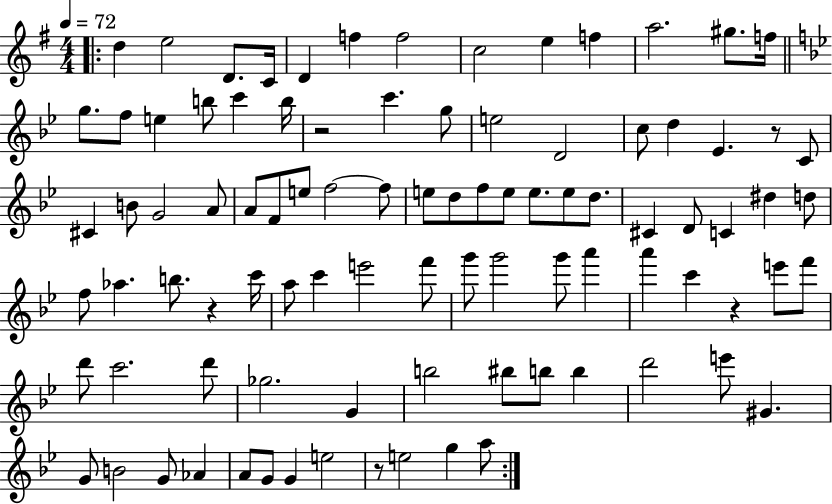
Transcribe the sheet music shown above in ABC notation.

X:1
T:
M:4/4
L:1/8
Q:1/4=72
K:G
|: d2 e4 D3/2 C/2 | D2 =f2 =f4 | c4 e2 =f2 | a6 ^g3/2 =f/2 ||
K:Bb
g3/2 f =e2 =b c'2 =b/2 | z4 c'3 g | =e4 D4 | c d2 E3 z C |
^C2 =B G4 A | A F =e f4- f | =e d f =e =e3/2 =e d3/2 | ^C2 D =C2 ^d2 =d |
f _a3 =b3/2 z2 c'/2 | a c'2 =e'4 f' | g' g'4 g' a'2 | a'2 c'2 z2 =e' f' |
d' c'6 d' | _g6 =G2 | =b4 ^b =b =b2 | d'4 =e' ^G3 |
G =B4 G _A2 | A G G2 =e4 | z =e4 g2 a :|